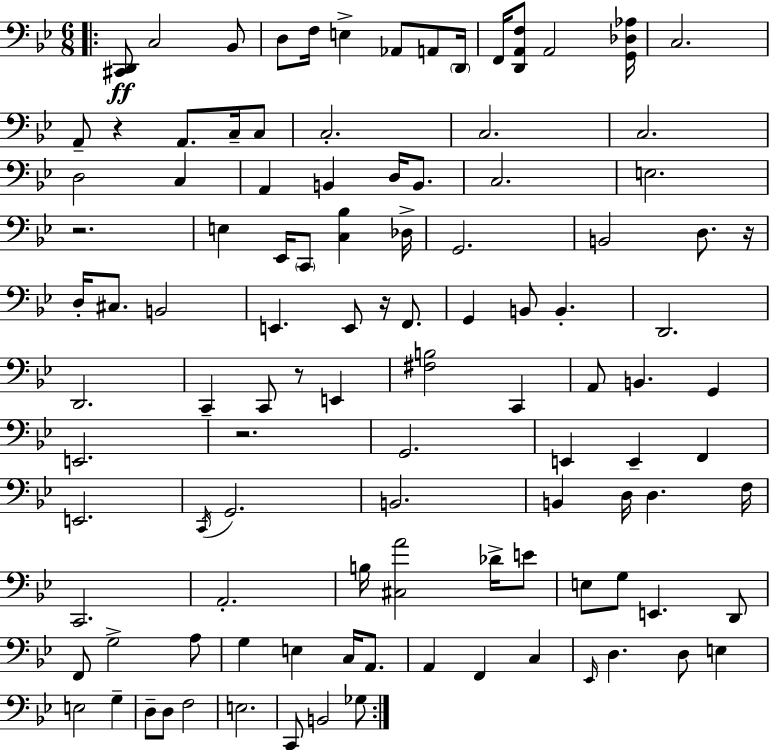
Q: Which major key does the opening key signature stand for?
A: Bb major